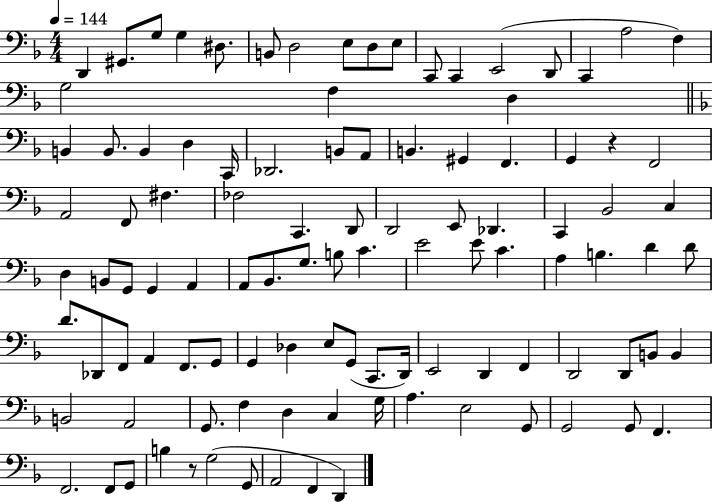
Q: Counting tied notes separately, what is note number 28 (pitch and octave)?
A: A2